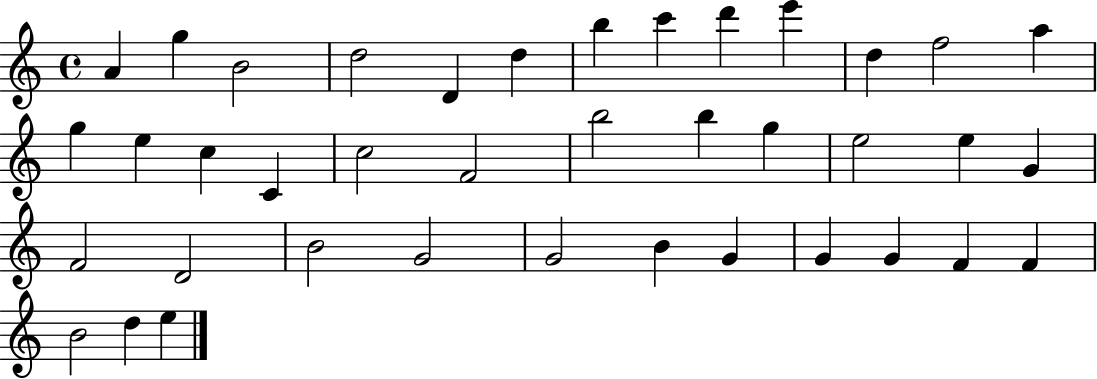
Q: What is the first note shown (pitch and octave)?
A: A4